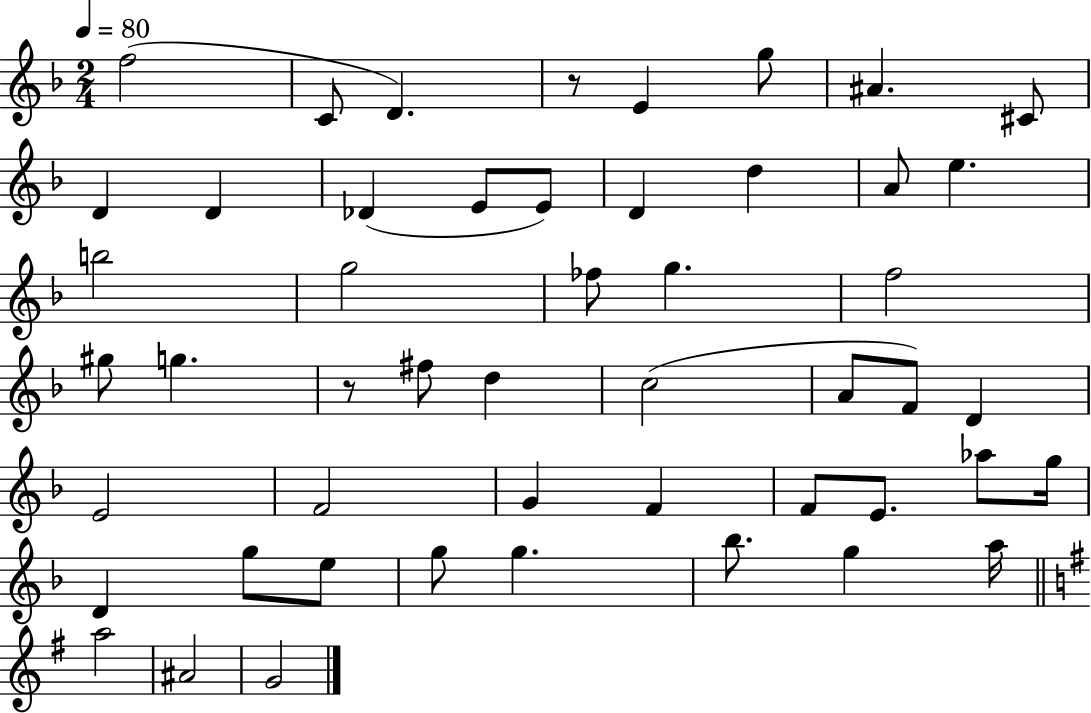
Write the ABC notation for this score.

X:1
T:
M:2/4
L:1/8
Q:1/4=80
K:F
(f4 | C D3) | z E2 g | ^A3 ^C |
D2 D2 | (_D2 E E) | D2 d2 | A e3 |
=b4 | g4 | _f g3 | f4 |
^g =g3 | z ^f d2 | (c4 | A F) D2 |
E4 | F4 | G2 F2 | F E3/2 _a g/2 |
D2 g e | g g3 | b3/2 g2 a/2 ||
K:G
a4 | ^A4 | G4 |]